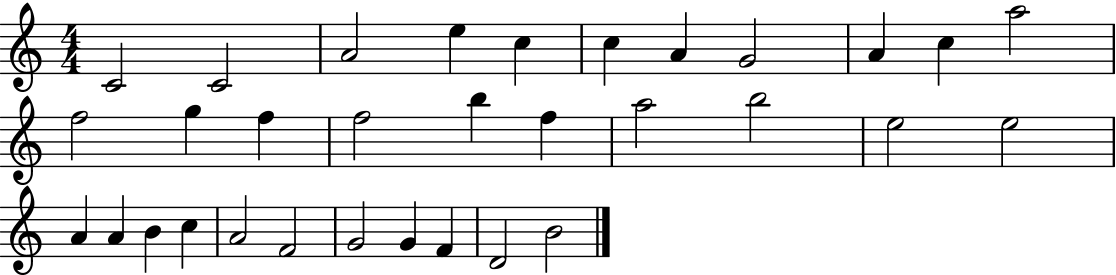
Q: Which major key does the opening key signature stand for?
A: C major